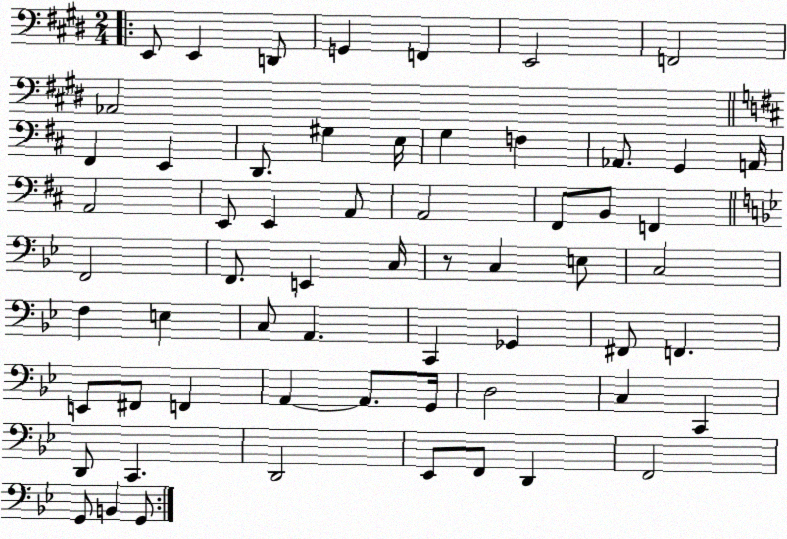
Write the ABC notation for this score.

X:1
T:
M:2/4
L:1/8
K:E clef=bass
|: E,, E,,2 =D,, | =G,,2 =F,,2 | E,,4 | =F,,4 |
_A,,4 ||
K:Bm clef=bass
F,,2 E,,2 | D,,3/2 ^G,2 E,/2 | G,2 =F,2 | _A,,3/2 G,,2 =A,,/2 |
A,,4 | E,, E,,2 A,, | A,,4 | F,, B,, =F,,2 ||
K:Bb clef=bass
F,,4 | F,,3/2 =E,,2 C,/2 | z C,2 =E, | C,4 |
F,2 =E,2 | C, A,,3 | C,,2 _G,,2 | ^F,, =F,,3 |
=E,, ^F,, =F,,2 | A,,2- A,,3/2 G,,/2 | D,4 | C,2 C,,2 |
D,, C,,3 | D,,4 | E,, F,, D,,2 | F,,4 |
G,, =B,,2 G,, :|